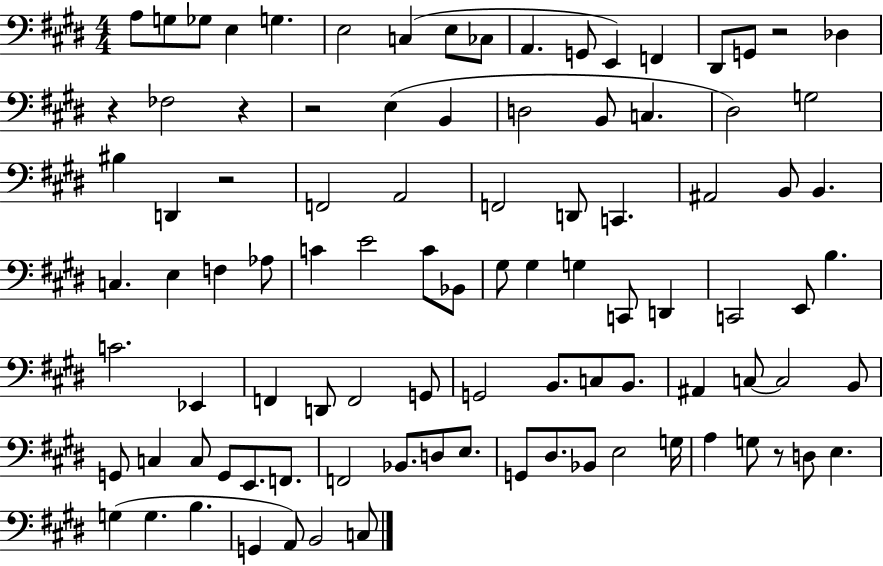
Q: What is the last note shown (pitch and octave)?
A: C3